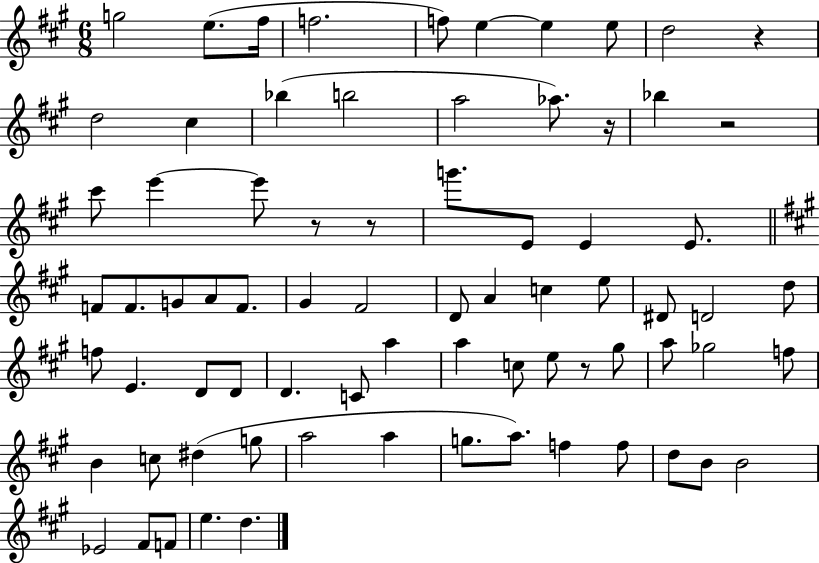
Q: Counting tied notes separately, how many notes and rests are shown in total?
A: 75